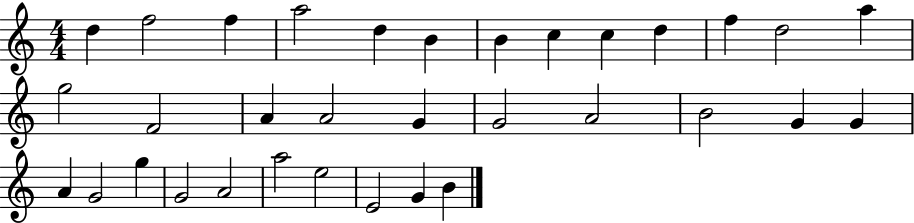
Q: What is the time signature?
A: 4/4